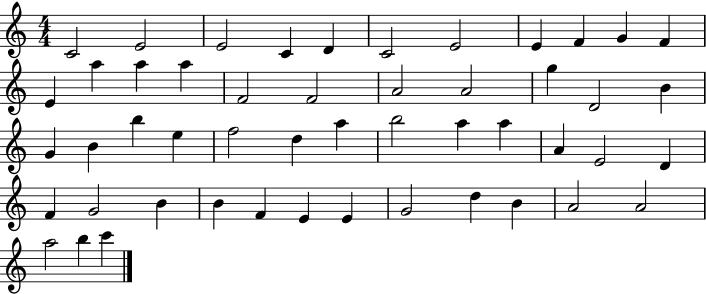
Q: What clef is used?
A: treble